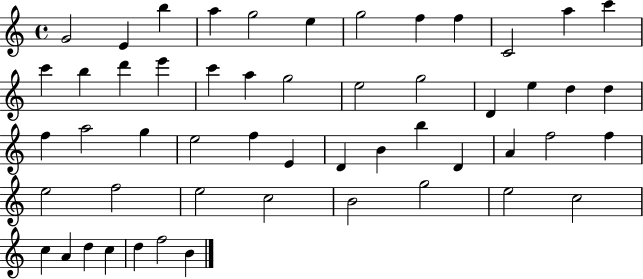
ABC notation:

X:1
T:
M:C
L:1/8
K:C
G4 E2 b2 | a2 g4 e2 | g4 f2 f2 | C4 a2 c'2 |
c'2 b2 d'2 e'2 | c'2 a2 g4 | e4 g4 | D2 e2 d2 d2 |
f2 a4 g2 | e4 f2 E2 | D2 B2 b2 D2 | A2 f4 f2 |
e4 f4 | e4 c4 | B4 g4 | e4 c4 |
c2 A2 d2 c2 | d2 f4 B2 |]